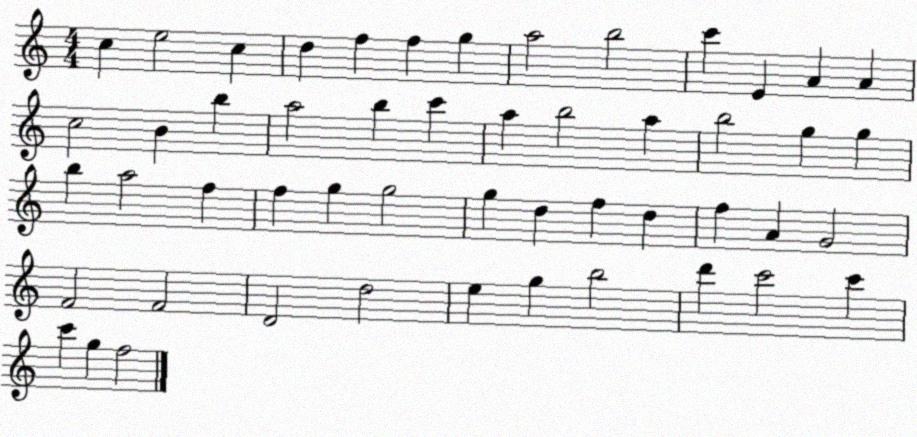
X:1
T:
M:4/4
L:1/8
K:C
c2 e4 c2 | d2 f2 f2 g2 | a4 b4 | c'2 E2 A2 A2 |
c4 B2 b2 | a4 b2 c'2 | a2 b4 a2 | b4 g2 g2 |
b2 a4 f2 | f2 g2 g4 | g2 d2 f2 d2 | f2 A2 G4 |
F4 F4 | D4 d4 | e2 g2 b4 | d'2 c'4 c'2 |
c'2 g2 f4 |]